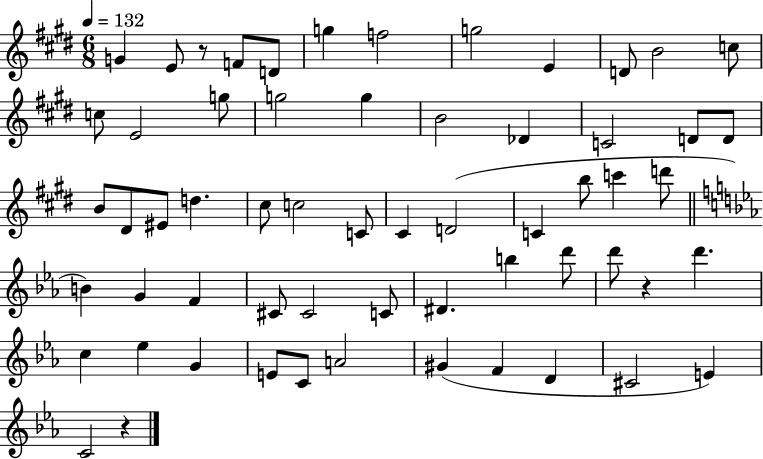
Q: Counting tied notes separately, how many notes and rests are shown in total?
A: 60